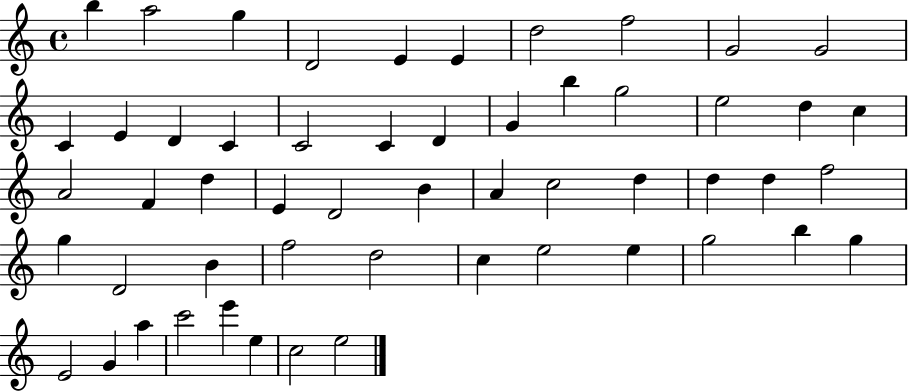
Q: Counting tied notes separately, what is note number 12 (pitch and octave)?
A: E4